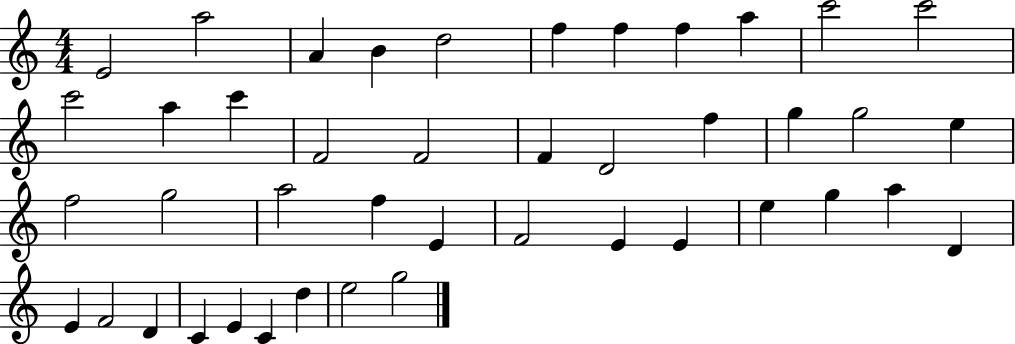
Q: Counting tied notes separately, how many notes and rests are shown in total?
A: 43